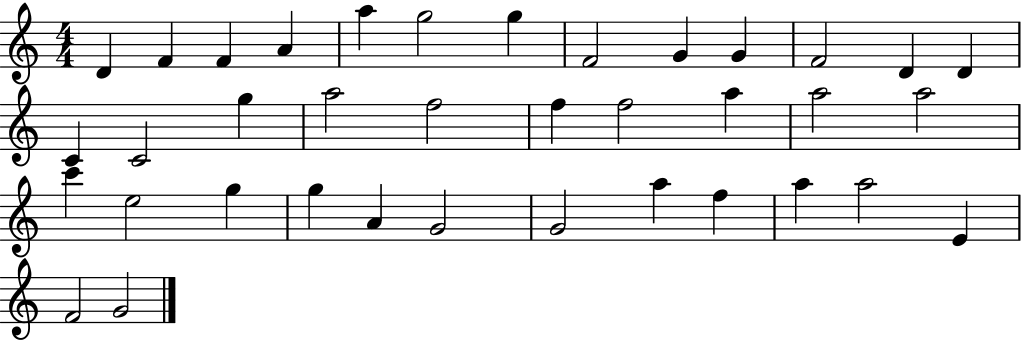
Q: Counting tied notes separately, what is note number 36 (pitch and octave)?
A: F4